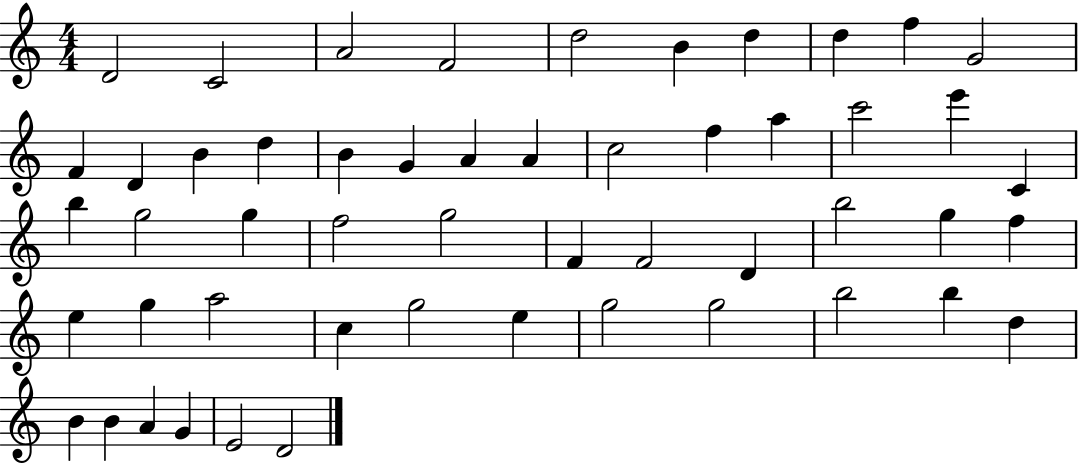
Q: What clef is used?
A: treble